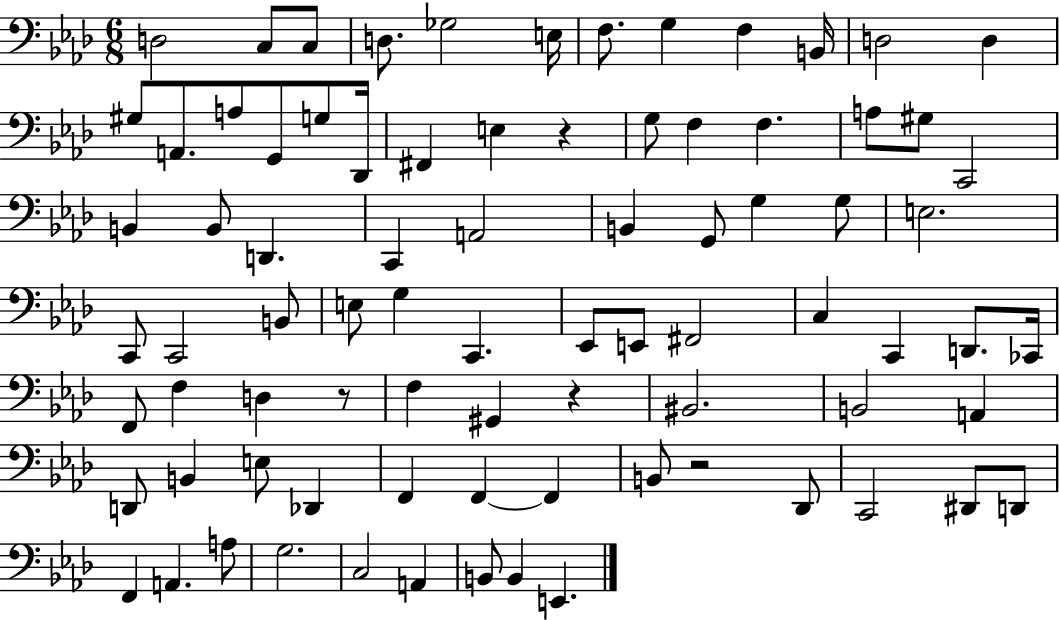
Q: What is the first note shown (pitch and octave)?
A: D3